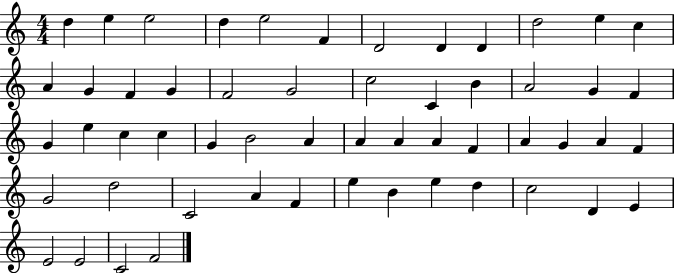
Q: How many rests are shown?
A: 0